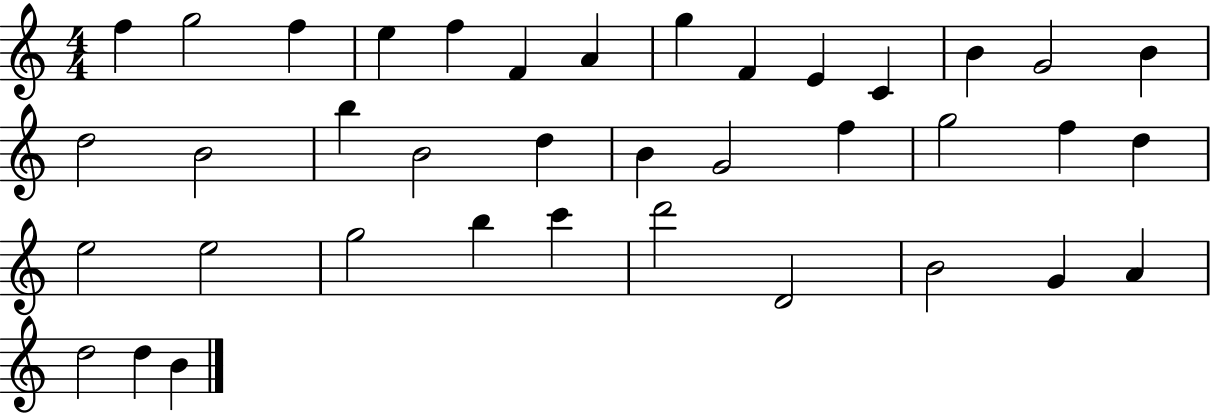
{
  \clef treble
  \numericTimeSignature
  \time 4/4
  \key c \major
  f''4 g''2 f''4 | e''4 f''4 f'4 a'4 | g''4 f'4 e'4 c'4 | b'4 g'2 b'4 | \break d''2 b'2 | b''4 b'2 d''4 | b'4 g'2 f''4 | g''2 f''4 d''4 | \break e''2 e''2 | g''2 b''4 c'''4 | d'''2 d'2 | b'2 g'4 a'4 | \break d''2 d''4 b'4 | \bar "|."
}